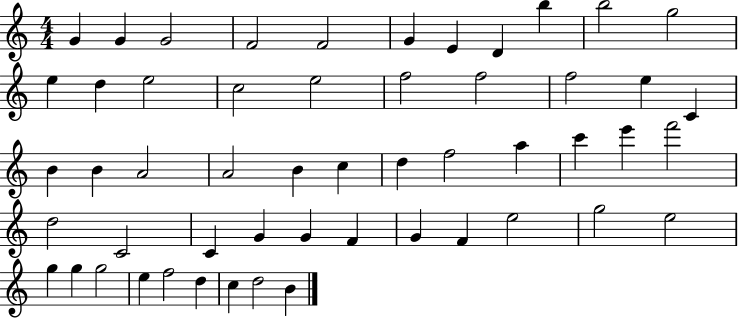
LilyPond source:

{
  \clef treble
  \numericTimeSignature
  \time 4/4
  \key c \major
  g'4 g'4 g'2 | f'2 f'2 | g'4 e'4 d'4 b''4 | b''2 g''2 | \break e''4 d''4 e''2 | c''2 e''2 | f''2 f''2 | f''2 e''4 c'4 | \break b'4 b'4 a'2 | a'2 b'4 c''4 | d''4 f''2 a''4 | c'''4 e'''4 f'''2 | \break d''2 c'2 | c'4 g'4 g'4 f'4 | g'4 f'4 e''2 | g''2 e''2 | \break g''4 g''4 g''2 | e''4 f''2 d''4 | c''4 d''2 b'4 | \bar "|."
}